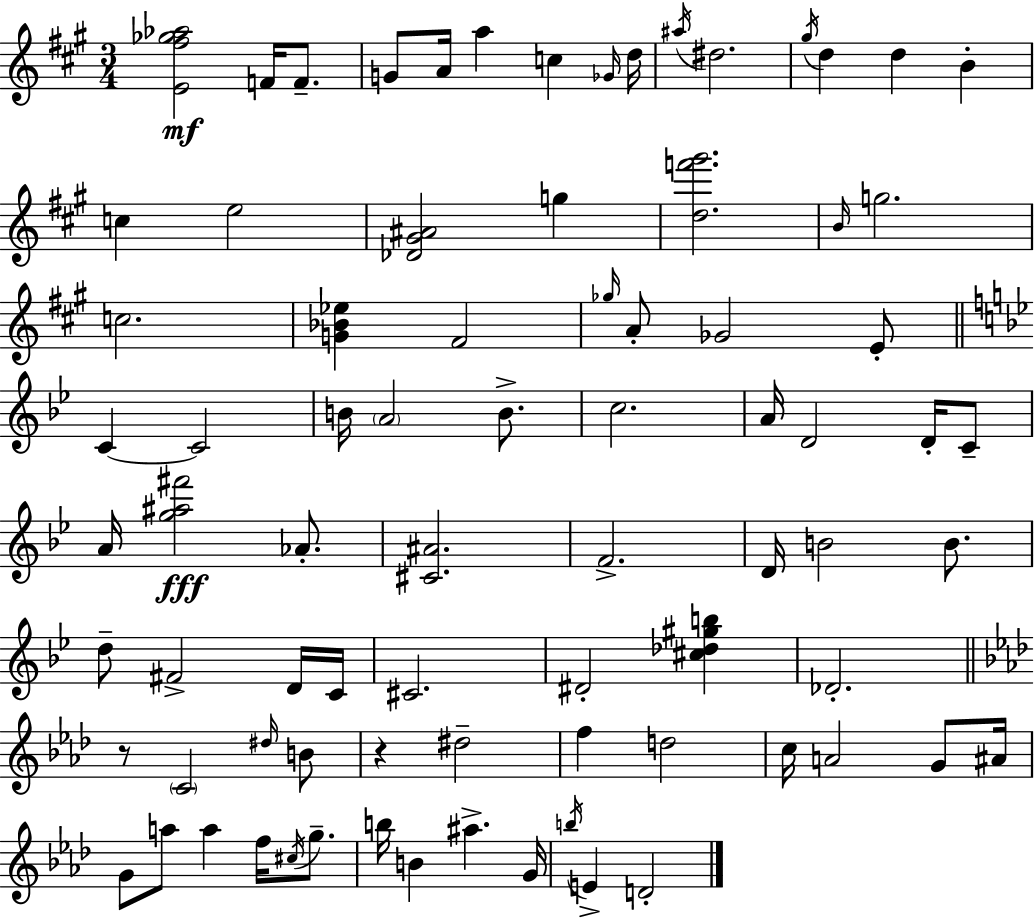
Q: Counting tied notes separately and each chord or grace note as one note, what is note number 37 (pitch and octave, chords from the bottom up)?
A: D4